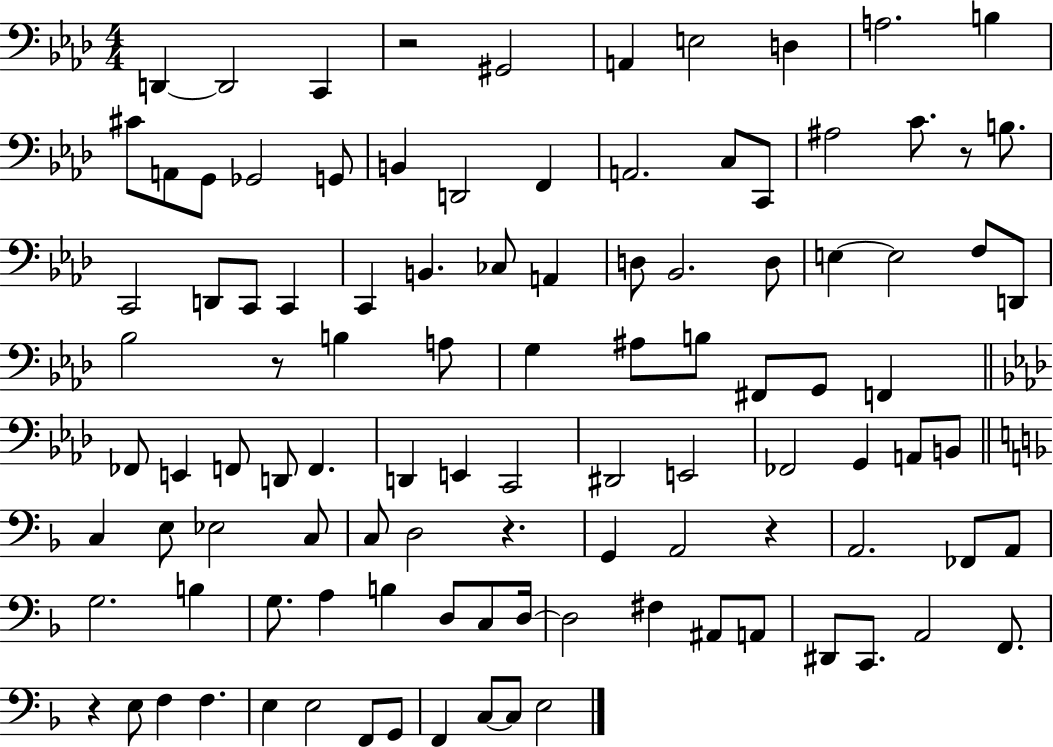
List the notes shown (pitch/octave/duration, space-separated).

D2/q D2/h C2/q R/h G#2/h A2/q E3/h D3/q A3/h. B3/q C#4/e A2/e G2/e Gb2/h G2/e B2/q D2/h F2/q A2/h. C3/e C2/e A#3/h C4/e. R/e B3/e. C2/h D2/e C2/e C2/q C2/q B2/q. Cb3/e A2/q D3/e Bb2/h. D3/e E3/q E3/h F3/e D2/e Bb3/h R/e B3/q A3/e G3/q A#3/e B3/e F#2/e G2/e F2/q Fb2/e E2/q F2/e D2/e F2/q. D2/q E2/q C2/h D#2/h E2/h Fb2/h G2/q A2/e B2/e C3/q E3/e Eb3/h C3/e C3/e D3/h R/q. G2/q A2/h R/q A2/h. Fb2/e A2/e G3/h. B3/q G3/e. A3/q B3/q D3/e C3/e D3/s D3/h F#3/q A#2/e A2/e D#2/e C2/e. A2/h F2/e. R/q E3/e F3/q F3/q. E3/q E3/h F2/e G2/e F2/q C3/e C3/e E3/h